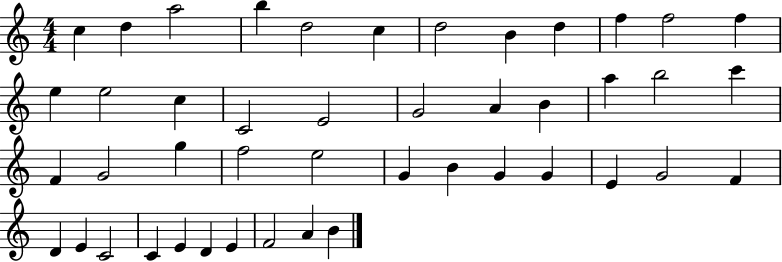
{
  \clef treble
  \numericTimeSignature
  \time 4/4
  \key c \major
  c''4 d''4 a''2 | b''4 d''2 c''4 | d''2 b'4 d''4 | f''4 f''2 f''4 | \break e''4 e''2 c''4 | c'2 e'2 | g'2 a'4 b'4 | a''4 b''2 c'''4 | \break f'4 g'2 g''4 | f''2 e''2 | g'4 b'4 g'4 g'4 | e'4 g'2 f'4 | \break d'4 e'4 c'2 | c'4 e'4 d'4 e'4 | f'2 a'4 b'4 | \bar "|."
}